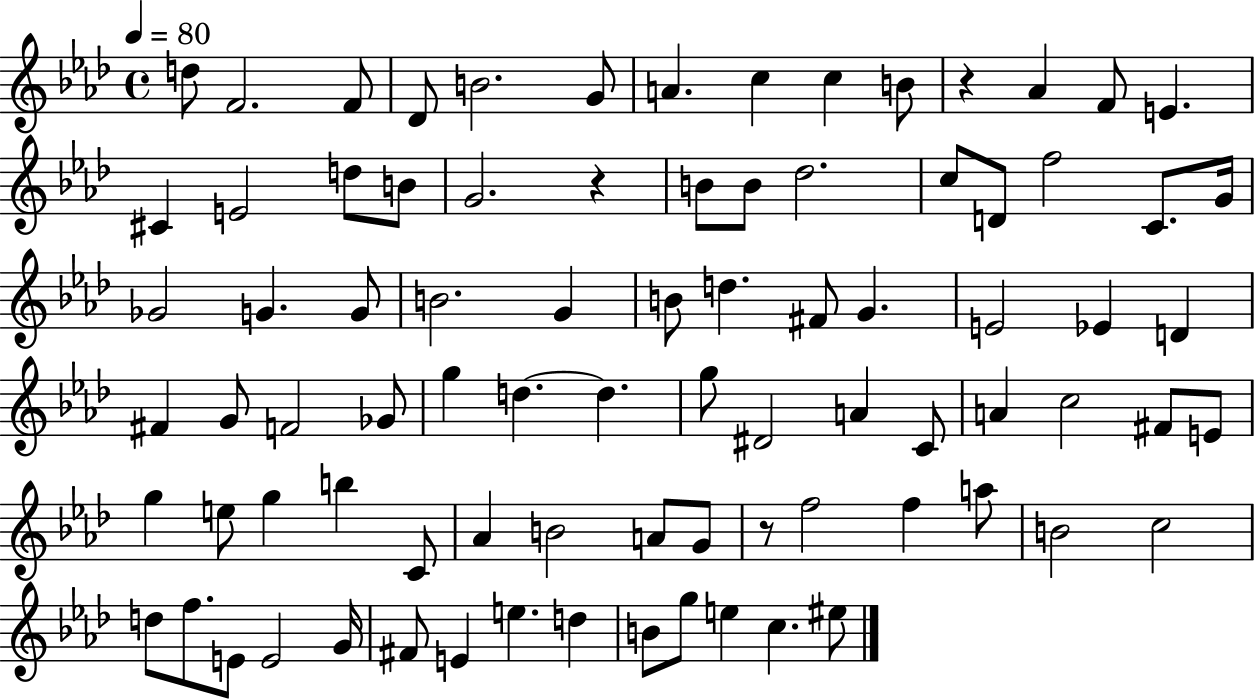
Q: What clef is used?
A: treble